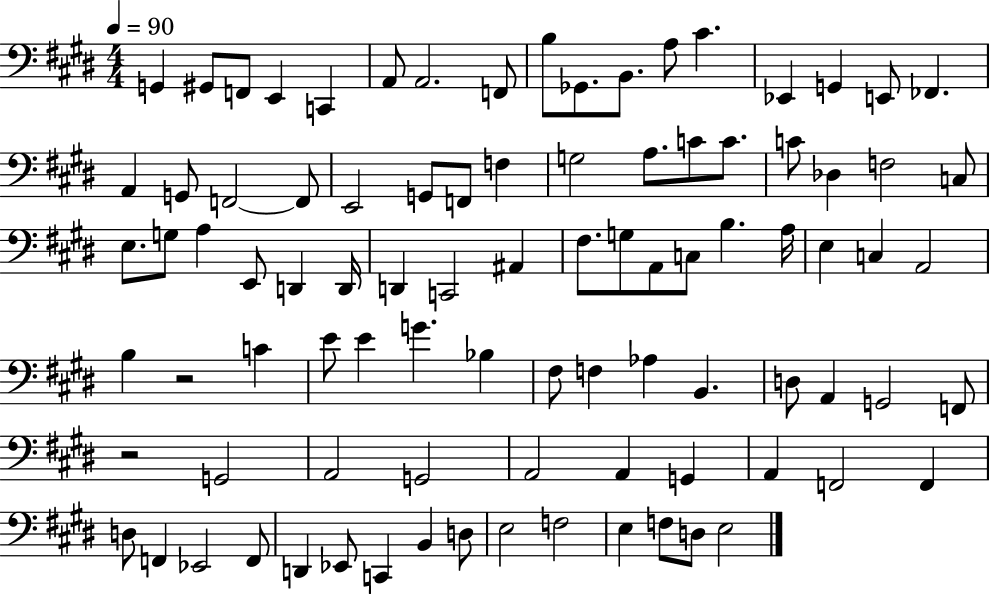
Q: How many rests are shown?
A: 2